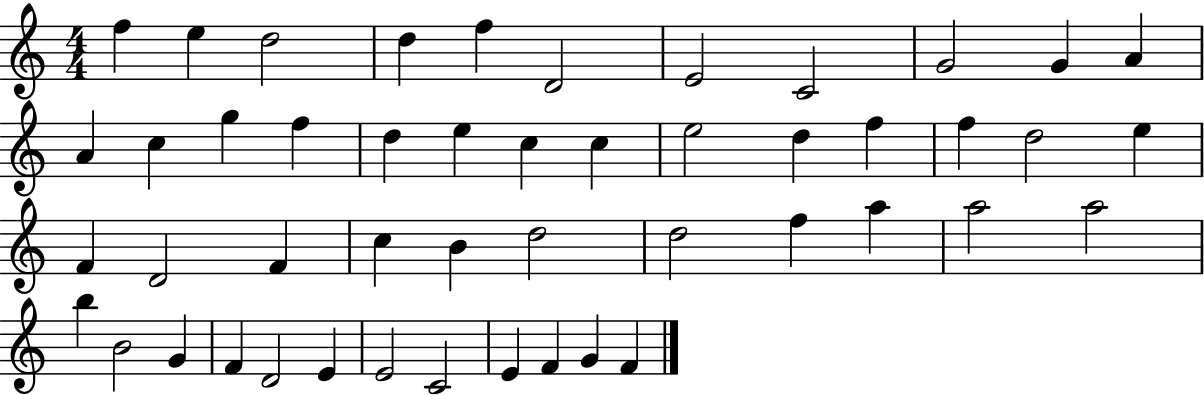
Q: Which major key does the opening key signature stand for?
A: C major